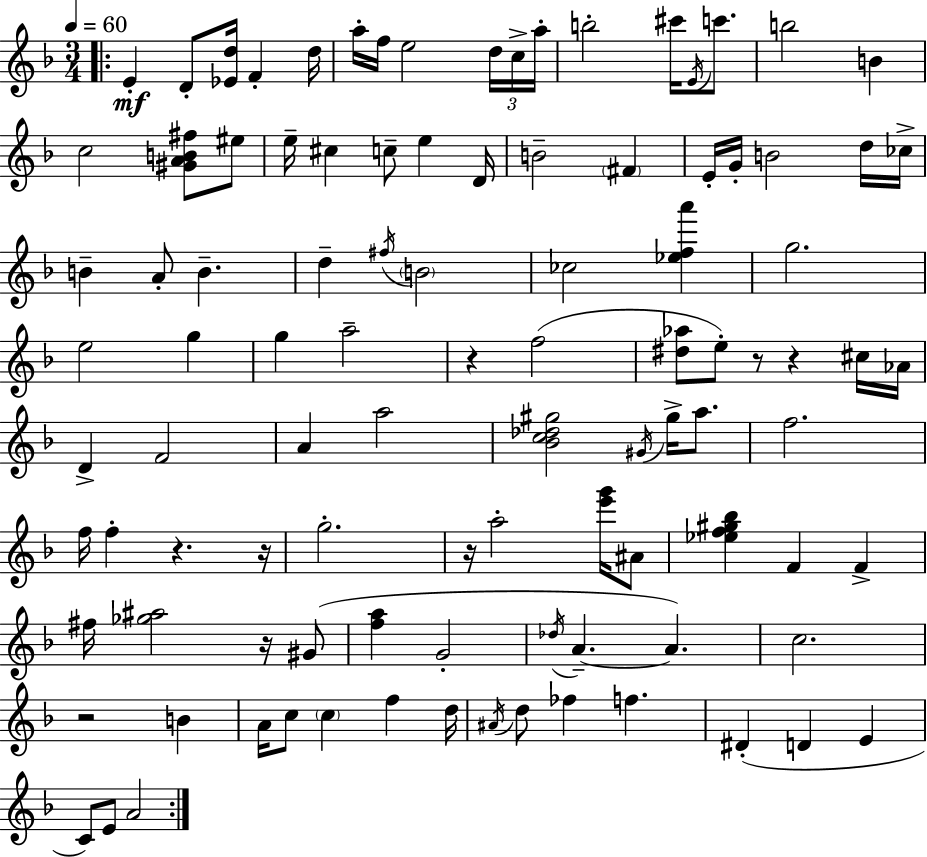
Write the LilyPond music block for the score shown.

{
  \clef treble
  \numericTimeSignature
  \time 3/4
  \key d \minor
  \tempo 4 = 60
  \repeat volta 2 { \bar ".|:" e'4-.\mf d'8-. <ees' d''>16 f'4-. d''16 | a''16-. f''16 e''2 \tuplet 3/2 { d''16 c''16-> a''16-. } | b''2-. cis'''16 \acciaccatura { e'16 } c'''8. | b''2 b'4 | \break c''2 <gis' a' b' fis''>8 eis''8 | e''16-- cis''4 c''8-- e''4 d'16 | b'2-- \parenthesize fis'4 | e'16-. g'16-. b'2 d''16 ces''16-> | \break b'4-- a'8-. b'4.-- | d''4-- \acciaccatura { fis''16 } \parenthesize b'2 | ces''2 <ees'' f'' a'''>4 | g''2. | \break e''2 g''4 | g''4 a''2-- | r4 f''2( | <dis'' aes''>8 e''8-.) r8 r4 cis''16 aes'16 | \break d'4-> f'2 | a'4 a''2 | <bes' c'' des'' gis''>2 \acciaccatura { gis'16 } gis''16-> a''8. | f''2. | \break f''16 f''4-. r4. r16 | g''2.-. | r16 a''2-. <e''' g'''>16 ais'8 | <ees'' f'' gis'' bes''>4 f'4 f'4-> | \break fis''16 <ges'' ais''>2 r16 gis'8( | <f'' a''>4 g'2-. | \acciaccatura { des''16 } a'4.--~ a'4.) | c''2. | \break r2 b'4 | a'16 c''8 \parenthesize c''4 f''4 d''16 | \acciaccatura { ais'16 } d''8 fes''4 f''4. | dis'4-.( d'4 e'4 | \break c'8) e'8 a'2 | }
}